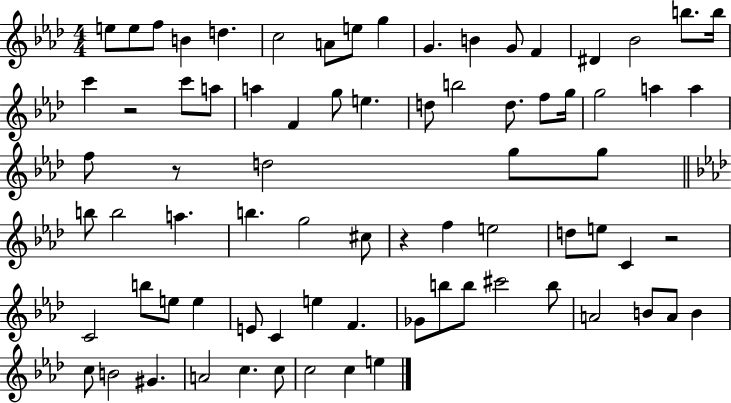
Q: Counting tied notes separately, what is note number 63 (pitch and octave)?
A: A4